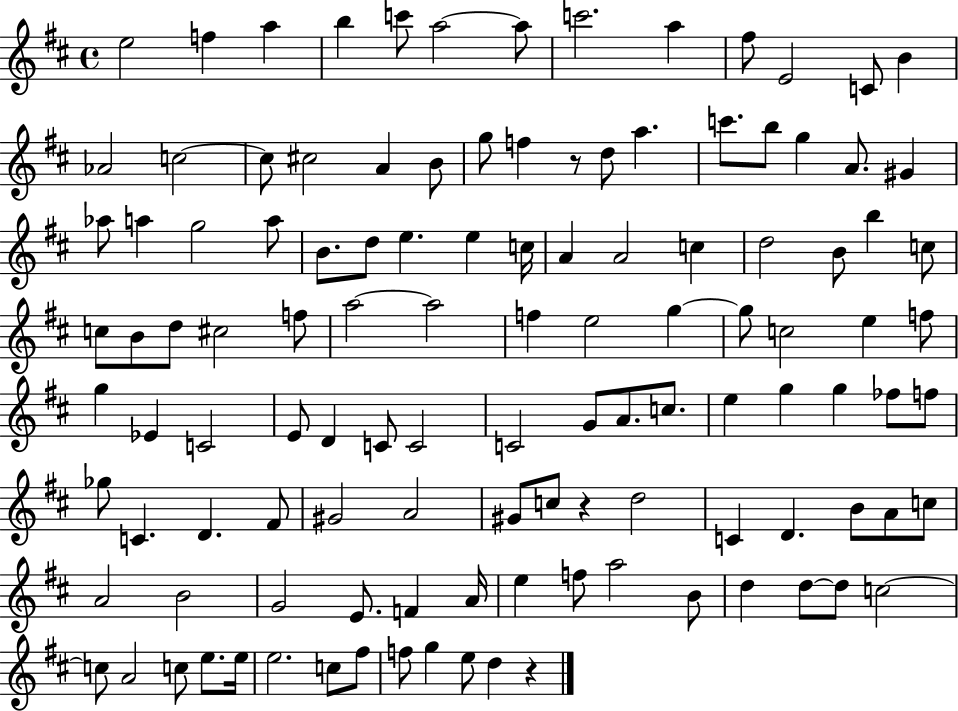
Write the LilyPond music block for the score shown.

{
  \clef treble
  \time 4/4
  \defaultTimeSignature
  \key d \major
  e''2 f''4 a''4 | b''4 c'''8 a''2~ a''8 | c'''2. a''4 | fis''8 e'2 c'8 b'4 | \break aes'2 c''2~ | c''8 cis''2 a'4 b'8 | g''8 f''4 r8 d''8 a''4. | c'''8. b''8 g''4 a'8. gis'4 | \break aes''8 a''4 g''2 a''8 | b'8. d''8 e''4. e''4 c''16 | a'4 a'2 c''4 | d''2 b'8 b''4 c''8 | \break c''8 b'8 d''8 cis''2 f''8 | a''2~ a''2 | f''4 e''2 g''4~ | g''8 c''2 e''4 f''8 | \break g''4 ees'4 c'2 | e'8 d'4 c'8 c'2 | c'2 g'8 a'8. c''8. | e''4 g''4 g''4 fes''8 f''8 | \break ges''8 c'4. d'4. fis'8 | gis'2 a'2 | gis'8 c''8 r4 d''2 | c'4 d'4. b'8 a'8 c''8 | \break a'2 b'2 | g'2 e'8. f'4 a'16 | e''4 f''8 a''2 b'8 | d''4 d''8~ d''8 c''2~ | \break c''8 a'2 c''8 e''8. e''16 | e''2. c''8 fis''8 | f''8 g''4 e''8 d''4 r4 | \bar "|."
}